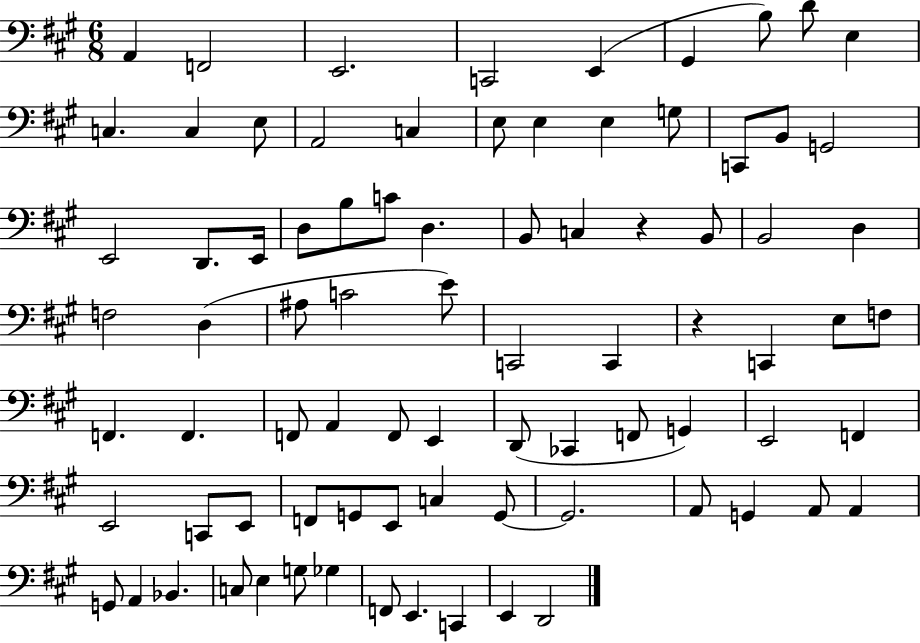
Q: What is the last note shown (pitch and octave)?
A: D2